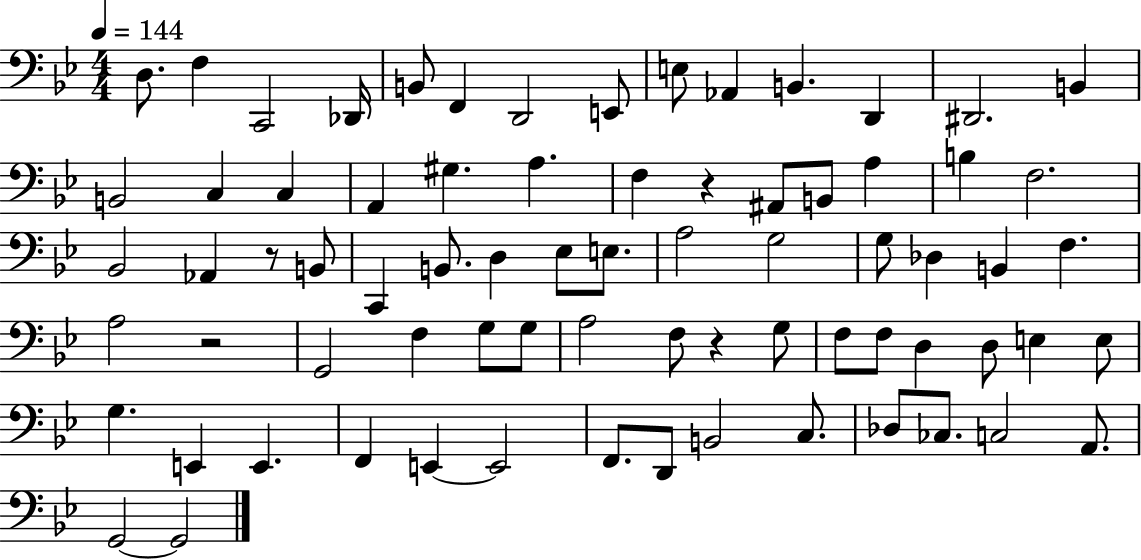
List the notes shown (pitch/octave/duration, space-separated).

D3/e. F3/q C2/h Db2/s B2/e F2/q D2/h E2/e E3/e Ab2/q B2/q. D2/q D#2/h. B2/q B2/h C3/q C3/q A2/q G#3/q. A3/q. F3/q R/q A#2/e B2/e A3/q B3/q F3/h. Bb2/h Ab2/q R/e B2/e C2/q B2/e. D3/q Eb3/e E3/e. A3/h G3/h G3/e Db3/q B2/q F3/q. A3/h R/h G2/h F3/q G3/e G3/e A3/h F3/e R/q G3/e F3/e F3/e D3/q D3/e E3/q E3/e G3/q. E2/q E2/q. F2/q E2/q E2/h F2/e. D2/e B2/h C3/e. Db3/e Cb3/e. C3/h A2/e. G2/h G2/h